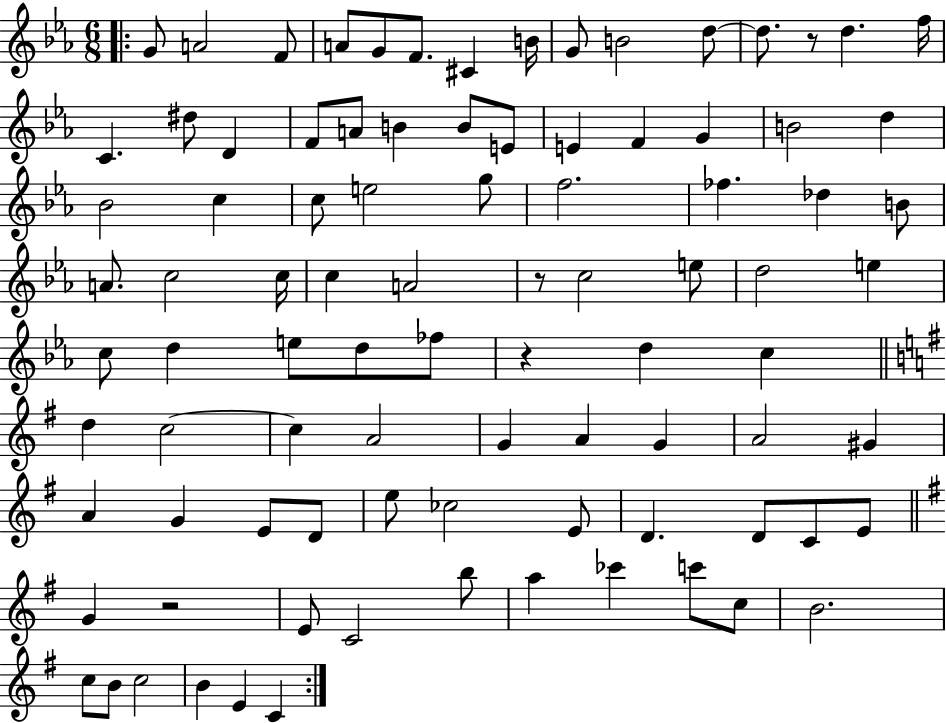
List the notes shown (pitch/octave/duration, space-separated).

G4/e A4/h F4/e A4/e G4/e F4/e. C#4/q B4/s G4/e B4/h D5/e D5/e. R/e D5/q. F5/s C4/q. D#5/e D4/q F4/e A4/e B4/q B4/e E4/e E4/q F4/q G4/q B4/h D5/q Bb4/h C5/q C5/e E5/h G5/e F5/h. Fb5/q. Db5/q B4/e A4/e. C5/h C5/s C5/q A4/h R/e C5/h E5/e D5/h E5/q C5/e D5/q E5/e D5/e Fb5/e R/q D5/q C5/q D5/q C5/h C5/q A4/h G4/q A4/q G4/q A4/h G#4/q A4/q G4/q E4/e D4/e E5/e Cb5/h E4/e D4/q. D4/e C4/e E4/e G4/q R/h E4/e C4/h B5/e A5/q Cb6/q C6/e C5/e B4/h. C5/e B4/e C5/h B4/q E4/q C4/q